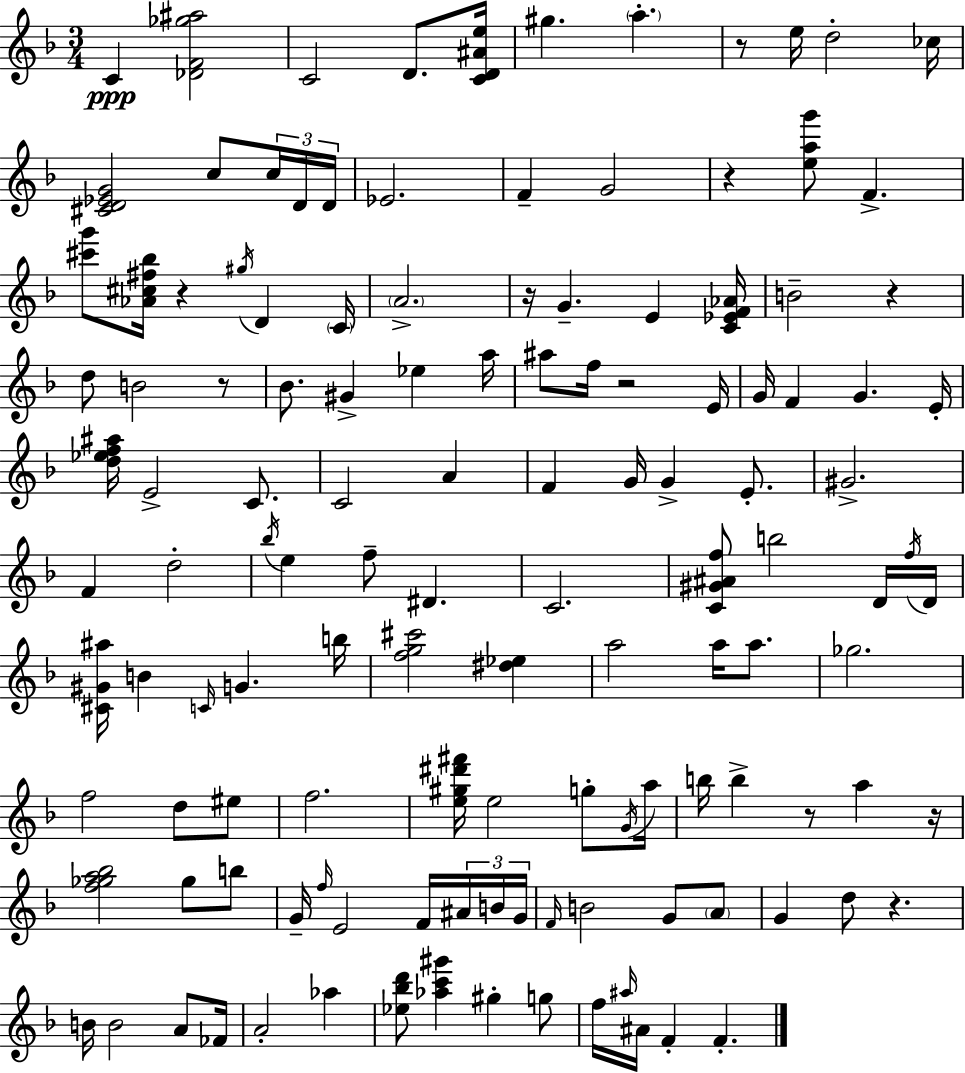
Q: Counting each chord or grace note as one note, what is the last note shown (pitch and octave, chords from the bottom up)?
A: F4